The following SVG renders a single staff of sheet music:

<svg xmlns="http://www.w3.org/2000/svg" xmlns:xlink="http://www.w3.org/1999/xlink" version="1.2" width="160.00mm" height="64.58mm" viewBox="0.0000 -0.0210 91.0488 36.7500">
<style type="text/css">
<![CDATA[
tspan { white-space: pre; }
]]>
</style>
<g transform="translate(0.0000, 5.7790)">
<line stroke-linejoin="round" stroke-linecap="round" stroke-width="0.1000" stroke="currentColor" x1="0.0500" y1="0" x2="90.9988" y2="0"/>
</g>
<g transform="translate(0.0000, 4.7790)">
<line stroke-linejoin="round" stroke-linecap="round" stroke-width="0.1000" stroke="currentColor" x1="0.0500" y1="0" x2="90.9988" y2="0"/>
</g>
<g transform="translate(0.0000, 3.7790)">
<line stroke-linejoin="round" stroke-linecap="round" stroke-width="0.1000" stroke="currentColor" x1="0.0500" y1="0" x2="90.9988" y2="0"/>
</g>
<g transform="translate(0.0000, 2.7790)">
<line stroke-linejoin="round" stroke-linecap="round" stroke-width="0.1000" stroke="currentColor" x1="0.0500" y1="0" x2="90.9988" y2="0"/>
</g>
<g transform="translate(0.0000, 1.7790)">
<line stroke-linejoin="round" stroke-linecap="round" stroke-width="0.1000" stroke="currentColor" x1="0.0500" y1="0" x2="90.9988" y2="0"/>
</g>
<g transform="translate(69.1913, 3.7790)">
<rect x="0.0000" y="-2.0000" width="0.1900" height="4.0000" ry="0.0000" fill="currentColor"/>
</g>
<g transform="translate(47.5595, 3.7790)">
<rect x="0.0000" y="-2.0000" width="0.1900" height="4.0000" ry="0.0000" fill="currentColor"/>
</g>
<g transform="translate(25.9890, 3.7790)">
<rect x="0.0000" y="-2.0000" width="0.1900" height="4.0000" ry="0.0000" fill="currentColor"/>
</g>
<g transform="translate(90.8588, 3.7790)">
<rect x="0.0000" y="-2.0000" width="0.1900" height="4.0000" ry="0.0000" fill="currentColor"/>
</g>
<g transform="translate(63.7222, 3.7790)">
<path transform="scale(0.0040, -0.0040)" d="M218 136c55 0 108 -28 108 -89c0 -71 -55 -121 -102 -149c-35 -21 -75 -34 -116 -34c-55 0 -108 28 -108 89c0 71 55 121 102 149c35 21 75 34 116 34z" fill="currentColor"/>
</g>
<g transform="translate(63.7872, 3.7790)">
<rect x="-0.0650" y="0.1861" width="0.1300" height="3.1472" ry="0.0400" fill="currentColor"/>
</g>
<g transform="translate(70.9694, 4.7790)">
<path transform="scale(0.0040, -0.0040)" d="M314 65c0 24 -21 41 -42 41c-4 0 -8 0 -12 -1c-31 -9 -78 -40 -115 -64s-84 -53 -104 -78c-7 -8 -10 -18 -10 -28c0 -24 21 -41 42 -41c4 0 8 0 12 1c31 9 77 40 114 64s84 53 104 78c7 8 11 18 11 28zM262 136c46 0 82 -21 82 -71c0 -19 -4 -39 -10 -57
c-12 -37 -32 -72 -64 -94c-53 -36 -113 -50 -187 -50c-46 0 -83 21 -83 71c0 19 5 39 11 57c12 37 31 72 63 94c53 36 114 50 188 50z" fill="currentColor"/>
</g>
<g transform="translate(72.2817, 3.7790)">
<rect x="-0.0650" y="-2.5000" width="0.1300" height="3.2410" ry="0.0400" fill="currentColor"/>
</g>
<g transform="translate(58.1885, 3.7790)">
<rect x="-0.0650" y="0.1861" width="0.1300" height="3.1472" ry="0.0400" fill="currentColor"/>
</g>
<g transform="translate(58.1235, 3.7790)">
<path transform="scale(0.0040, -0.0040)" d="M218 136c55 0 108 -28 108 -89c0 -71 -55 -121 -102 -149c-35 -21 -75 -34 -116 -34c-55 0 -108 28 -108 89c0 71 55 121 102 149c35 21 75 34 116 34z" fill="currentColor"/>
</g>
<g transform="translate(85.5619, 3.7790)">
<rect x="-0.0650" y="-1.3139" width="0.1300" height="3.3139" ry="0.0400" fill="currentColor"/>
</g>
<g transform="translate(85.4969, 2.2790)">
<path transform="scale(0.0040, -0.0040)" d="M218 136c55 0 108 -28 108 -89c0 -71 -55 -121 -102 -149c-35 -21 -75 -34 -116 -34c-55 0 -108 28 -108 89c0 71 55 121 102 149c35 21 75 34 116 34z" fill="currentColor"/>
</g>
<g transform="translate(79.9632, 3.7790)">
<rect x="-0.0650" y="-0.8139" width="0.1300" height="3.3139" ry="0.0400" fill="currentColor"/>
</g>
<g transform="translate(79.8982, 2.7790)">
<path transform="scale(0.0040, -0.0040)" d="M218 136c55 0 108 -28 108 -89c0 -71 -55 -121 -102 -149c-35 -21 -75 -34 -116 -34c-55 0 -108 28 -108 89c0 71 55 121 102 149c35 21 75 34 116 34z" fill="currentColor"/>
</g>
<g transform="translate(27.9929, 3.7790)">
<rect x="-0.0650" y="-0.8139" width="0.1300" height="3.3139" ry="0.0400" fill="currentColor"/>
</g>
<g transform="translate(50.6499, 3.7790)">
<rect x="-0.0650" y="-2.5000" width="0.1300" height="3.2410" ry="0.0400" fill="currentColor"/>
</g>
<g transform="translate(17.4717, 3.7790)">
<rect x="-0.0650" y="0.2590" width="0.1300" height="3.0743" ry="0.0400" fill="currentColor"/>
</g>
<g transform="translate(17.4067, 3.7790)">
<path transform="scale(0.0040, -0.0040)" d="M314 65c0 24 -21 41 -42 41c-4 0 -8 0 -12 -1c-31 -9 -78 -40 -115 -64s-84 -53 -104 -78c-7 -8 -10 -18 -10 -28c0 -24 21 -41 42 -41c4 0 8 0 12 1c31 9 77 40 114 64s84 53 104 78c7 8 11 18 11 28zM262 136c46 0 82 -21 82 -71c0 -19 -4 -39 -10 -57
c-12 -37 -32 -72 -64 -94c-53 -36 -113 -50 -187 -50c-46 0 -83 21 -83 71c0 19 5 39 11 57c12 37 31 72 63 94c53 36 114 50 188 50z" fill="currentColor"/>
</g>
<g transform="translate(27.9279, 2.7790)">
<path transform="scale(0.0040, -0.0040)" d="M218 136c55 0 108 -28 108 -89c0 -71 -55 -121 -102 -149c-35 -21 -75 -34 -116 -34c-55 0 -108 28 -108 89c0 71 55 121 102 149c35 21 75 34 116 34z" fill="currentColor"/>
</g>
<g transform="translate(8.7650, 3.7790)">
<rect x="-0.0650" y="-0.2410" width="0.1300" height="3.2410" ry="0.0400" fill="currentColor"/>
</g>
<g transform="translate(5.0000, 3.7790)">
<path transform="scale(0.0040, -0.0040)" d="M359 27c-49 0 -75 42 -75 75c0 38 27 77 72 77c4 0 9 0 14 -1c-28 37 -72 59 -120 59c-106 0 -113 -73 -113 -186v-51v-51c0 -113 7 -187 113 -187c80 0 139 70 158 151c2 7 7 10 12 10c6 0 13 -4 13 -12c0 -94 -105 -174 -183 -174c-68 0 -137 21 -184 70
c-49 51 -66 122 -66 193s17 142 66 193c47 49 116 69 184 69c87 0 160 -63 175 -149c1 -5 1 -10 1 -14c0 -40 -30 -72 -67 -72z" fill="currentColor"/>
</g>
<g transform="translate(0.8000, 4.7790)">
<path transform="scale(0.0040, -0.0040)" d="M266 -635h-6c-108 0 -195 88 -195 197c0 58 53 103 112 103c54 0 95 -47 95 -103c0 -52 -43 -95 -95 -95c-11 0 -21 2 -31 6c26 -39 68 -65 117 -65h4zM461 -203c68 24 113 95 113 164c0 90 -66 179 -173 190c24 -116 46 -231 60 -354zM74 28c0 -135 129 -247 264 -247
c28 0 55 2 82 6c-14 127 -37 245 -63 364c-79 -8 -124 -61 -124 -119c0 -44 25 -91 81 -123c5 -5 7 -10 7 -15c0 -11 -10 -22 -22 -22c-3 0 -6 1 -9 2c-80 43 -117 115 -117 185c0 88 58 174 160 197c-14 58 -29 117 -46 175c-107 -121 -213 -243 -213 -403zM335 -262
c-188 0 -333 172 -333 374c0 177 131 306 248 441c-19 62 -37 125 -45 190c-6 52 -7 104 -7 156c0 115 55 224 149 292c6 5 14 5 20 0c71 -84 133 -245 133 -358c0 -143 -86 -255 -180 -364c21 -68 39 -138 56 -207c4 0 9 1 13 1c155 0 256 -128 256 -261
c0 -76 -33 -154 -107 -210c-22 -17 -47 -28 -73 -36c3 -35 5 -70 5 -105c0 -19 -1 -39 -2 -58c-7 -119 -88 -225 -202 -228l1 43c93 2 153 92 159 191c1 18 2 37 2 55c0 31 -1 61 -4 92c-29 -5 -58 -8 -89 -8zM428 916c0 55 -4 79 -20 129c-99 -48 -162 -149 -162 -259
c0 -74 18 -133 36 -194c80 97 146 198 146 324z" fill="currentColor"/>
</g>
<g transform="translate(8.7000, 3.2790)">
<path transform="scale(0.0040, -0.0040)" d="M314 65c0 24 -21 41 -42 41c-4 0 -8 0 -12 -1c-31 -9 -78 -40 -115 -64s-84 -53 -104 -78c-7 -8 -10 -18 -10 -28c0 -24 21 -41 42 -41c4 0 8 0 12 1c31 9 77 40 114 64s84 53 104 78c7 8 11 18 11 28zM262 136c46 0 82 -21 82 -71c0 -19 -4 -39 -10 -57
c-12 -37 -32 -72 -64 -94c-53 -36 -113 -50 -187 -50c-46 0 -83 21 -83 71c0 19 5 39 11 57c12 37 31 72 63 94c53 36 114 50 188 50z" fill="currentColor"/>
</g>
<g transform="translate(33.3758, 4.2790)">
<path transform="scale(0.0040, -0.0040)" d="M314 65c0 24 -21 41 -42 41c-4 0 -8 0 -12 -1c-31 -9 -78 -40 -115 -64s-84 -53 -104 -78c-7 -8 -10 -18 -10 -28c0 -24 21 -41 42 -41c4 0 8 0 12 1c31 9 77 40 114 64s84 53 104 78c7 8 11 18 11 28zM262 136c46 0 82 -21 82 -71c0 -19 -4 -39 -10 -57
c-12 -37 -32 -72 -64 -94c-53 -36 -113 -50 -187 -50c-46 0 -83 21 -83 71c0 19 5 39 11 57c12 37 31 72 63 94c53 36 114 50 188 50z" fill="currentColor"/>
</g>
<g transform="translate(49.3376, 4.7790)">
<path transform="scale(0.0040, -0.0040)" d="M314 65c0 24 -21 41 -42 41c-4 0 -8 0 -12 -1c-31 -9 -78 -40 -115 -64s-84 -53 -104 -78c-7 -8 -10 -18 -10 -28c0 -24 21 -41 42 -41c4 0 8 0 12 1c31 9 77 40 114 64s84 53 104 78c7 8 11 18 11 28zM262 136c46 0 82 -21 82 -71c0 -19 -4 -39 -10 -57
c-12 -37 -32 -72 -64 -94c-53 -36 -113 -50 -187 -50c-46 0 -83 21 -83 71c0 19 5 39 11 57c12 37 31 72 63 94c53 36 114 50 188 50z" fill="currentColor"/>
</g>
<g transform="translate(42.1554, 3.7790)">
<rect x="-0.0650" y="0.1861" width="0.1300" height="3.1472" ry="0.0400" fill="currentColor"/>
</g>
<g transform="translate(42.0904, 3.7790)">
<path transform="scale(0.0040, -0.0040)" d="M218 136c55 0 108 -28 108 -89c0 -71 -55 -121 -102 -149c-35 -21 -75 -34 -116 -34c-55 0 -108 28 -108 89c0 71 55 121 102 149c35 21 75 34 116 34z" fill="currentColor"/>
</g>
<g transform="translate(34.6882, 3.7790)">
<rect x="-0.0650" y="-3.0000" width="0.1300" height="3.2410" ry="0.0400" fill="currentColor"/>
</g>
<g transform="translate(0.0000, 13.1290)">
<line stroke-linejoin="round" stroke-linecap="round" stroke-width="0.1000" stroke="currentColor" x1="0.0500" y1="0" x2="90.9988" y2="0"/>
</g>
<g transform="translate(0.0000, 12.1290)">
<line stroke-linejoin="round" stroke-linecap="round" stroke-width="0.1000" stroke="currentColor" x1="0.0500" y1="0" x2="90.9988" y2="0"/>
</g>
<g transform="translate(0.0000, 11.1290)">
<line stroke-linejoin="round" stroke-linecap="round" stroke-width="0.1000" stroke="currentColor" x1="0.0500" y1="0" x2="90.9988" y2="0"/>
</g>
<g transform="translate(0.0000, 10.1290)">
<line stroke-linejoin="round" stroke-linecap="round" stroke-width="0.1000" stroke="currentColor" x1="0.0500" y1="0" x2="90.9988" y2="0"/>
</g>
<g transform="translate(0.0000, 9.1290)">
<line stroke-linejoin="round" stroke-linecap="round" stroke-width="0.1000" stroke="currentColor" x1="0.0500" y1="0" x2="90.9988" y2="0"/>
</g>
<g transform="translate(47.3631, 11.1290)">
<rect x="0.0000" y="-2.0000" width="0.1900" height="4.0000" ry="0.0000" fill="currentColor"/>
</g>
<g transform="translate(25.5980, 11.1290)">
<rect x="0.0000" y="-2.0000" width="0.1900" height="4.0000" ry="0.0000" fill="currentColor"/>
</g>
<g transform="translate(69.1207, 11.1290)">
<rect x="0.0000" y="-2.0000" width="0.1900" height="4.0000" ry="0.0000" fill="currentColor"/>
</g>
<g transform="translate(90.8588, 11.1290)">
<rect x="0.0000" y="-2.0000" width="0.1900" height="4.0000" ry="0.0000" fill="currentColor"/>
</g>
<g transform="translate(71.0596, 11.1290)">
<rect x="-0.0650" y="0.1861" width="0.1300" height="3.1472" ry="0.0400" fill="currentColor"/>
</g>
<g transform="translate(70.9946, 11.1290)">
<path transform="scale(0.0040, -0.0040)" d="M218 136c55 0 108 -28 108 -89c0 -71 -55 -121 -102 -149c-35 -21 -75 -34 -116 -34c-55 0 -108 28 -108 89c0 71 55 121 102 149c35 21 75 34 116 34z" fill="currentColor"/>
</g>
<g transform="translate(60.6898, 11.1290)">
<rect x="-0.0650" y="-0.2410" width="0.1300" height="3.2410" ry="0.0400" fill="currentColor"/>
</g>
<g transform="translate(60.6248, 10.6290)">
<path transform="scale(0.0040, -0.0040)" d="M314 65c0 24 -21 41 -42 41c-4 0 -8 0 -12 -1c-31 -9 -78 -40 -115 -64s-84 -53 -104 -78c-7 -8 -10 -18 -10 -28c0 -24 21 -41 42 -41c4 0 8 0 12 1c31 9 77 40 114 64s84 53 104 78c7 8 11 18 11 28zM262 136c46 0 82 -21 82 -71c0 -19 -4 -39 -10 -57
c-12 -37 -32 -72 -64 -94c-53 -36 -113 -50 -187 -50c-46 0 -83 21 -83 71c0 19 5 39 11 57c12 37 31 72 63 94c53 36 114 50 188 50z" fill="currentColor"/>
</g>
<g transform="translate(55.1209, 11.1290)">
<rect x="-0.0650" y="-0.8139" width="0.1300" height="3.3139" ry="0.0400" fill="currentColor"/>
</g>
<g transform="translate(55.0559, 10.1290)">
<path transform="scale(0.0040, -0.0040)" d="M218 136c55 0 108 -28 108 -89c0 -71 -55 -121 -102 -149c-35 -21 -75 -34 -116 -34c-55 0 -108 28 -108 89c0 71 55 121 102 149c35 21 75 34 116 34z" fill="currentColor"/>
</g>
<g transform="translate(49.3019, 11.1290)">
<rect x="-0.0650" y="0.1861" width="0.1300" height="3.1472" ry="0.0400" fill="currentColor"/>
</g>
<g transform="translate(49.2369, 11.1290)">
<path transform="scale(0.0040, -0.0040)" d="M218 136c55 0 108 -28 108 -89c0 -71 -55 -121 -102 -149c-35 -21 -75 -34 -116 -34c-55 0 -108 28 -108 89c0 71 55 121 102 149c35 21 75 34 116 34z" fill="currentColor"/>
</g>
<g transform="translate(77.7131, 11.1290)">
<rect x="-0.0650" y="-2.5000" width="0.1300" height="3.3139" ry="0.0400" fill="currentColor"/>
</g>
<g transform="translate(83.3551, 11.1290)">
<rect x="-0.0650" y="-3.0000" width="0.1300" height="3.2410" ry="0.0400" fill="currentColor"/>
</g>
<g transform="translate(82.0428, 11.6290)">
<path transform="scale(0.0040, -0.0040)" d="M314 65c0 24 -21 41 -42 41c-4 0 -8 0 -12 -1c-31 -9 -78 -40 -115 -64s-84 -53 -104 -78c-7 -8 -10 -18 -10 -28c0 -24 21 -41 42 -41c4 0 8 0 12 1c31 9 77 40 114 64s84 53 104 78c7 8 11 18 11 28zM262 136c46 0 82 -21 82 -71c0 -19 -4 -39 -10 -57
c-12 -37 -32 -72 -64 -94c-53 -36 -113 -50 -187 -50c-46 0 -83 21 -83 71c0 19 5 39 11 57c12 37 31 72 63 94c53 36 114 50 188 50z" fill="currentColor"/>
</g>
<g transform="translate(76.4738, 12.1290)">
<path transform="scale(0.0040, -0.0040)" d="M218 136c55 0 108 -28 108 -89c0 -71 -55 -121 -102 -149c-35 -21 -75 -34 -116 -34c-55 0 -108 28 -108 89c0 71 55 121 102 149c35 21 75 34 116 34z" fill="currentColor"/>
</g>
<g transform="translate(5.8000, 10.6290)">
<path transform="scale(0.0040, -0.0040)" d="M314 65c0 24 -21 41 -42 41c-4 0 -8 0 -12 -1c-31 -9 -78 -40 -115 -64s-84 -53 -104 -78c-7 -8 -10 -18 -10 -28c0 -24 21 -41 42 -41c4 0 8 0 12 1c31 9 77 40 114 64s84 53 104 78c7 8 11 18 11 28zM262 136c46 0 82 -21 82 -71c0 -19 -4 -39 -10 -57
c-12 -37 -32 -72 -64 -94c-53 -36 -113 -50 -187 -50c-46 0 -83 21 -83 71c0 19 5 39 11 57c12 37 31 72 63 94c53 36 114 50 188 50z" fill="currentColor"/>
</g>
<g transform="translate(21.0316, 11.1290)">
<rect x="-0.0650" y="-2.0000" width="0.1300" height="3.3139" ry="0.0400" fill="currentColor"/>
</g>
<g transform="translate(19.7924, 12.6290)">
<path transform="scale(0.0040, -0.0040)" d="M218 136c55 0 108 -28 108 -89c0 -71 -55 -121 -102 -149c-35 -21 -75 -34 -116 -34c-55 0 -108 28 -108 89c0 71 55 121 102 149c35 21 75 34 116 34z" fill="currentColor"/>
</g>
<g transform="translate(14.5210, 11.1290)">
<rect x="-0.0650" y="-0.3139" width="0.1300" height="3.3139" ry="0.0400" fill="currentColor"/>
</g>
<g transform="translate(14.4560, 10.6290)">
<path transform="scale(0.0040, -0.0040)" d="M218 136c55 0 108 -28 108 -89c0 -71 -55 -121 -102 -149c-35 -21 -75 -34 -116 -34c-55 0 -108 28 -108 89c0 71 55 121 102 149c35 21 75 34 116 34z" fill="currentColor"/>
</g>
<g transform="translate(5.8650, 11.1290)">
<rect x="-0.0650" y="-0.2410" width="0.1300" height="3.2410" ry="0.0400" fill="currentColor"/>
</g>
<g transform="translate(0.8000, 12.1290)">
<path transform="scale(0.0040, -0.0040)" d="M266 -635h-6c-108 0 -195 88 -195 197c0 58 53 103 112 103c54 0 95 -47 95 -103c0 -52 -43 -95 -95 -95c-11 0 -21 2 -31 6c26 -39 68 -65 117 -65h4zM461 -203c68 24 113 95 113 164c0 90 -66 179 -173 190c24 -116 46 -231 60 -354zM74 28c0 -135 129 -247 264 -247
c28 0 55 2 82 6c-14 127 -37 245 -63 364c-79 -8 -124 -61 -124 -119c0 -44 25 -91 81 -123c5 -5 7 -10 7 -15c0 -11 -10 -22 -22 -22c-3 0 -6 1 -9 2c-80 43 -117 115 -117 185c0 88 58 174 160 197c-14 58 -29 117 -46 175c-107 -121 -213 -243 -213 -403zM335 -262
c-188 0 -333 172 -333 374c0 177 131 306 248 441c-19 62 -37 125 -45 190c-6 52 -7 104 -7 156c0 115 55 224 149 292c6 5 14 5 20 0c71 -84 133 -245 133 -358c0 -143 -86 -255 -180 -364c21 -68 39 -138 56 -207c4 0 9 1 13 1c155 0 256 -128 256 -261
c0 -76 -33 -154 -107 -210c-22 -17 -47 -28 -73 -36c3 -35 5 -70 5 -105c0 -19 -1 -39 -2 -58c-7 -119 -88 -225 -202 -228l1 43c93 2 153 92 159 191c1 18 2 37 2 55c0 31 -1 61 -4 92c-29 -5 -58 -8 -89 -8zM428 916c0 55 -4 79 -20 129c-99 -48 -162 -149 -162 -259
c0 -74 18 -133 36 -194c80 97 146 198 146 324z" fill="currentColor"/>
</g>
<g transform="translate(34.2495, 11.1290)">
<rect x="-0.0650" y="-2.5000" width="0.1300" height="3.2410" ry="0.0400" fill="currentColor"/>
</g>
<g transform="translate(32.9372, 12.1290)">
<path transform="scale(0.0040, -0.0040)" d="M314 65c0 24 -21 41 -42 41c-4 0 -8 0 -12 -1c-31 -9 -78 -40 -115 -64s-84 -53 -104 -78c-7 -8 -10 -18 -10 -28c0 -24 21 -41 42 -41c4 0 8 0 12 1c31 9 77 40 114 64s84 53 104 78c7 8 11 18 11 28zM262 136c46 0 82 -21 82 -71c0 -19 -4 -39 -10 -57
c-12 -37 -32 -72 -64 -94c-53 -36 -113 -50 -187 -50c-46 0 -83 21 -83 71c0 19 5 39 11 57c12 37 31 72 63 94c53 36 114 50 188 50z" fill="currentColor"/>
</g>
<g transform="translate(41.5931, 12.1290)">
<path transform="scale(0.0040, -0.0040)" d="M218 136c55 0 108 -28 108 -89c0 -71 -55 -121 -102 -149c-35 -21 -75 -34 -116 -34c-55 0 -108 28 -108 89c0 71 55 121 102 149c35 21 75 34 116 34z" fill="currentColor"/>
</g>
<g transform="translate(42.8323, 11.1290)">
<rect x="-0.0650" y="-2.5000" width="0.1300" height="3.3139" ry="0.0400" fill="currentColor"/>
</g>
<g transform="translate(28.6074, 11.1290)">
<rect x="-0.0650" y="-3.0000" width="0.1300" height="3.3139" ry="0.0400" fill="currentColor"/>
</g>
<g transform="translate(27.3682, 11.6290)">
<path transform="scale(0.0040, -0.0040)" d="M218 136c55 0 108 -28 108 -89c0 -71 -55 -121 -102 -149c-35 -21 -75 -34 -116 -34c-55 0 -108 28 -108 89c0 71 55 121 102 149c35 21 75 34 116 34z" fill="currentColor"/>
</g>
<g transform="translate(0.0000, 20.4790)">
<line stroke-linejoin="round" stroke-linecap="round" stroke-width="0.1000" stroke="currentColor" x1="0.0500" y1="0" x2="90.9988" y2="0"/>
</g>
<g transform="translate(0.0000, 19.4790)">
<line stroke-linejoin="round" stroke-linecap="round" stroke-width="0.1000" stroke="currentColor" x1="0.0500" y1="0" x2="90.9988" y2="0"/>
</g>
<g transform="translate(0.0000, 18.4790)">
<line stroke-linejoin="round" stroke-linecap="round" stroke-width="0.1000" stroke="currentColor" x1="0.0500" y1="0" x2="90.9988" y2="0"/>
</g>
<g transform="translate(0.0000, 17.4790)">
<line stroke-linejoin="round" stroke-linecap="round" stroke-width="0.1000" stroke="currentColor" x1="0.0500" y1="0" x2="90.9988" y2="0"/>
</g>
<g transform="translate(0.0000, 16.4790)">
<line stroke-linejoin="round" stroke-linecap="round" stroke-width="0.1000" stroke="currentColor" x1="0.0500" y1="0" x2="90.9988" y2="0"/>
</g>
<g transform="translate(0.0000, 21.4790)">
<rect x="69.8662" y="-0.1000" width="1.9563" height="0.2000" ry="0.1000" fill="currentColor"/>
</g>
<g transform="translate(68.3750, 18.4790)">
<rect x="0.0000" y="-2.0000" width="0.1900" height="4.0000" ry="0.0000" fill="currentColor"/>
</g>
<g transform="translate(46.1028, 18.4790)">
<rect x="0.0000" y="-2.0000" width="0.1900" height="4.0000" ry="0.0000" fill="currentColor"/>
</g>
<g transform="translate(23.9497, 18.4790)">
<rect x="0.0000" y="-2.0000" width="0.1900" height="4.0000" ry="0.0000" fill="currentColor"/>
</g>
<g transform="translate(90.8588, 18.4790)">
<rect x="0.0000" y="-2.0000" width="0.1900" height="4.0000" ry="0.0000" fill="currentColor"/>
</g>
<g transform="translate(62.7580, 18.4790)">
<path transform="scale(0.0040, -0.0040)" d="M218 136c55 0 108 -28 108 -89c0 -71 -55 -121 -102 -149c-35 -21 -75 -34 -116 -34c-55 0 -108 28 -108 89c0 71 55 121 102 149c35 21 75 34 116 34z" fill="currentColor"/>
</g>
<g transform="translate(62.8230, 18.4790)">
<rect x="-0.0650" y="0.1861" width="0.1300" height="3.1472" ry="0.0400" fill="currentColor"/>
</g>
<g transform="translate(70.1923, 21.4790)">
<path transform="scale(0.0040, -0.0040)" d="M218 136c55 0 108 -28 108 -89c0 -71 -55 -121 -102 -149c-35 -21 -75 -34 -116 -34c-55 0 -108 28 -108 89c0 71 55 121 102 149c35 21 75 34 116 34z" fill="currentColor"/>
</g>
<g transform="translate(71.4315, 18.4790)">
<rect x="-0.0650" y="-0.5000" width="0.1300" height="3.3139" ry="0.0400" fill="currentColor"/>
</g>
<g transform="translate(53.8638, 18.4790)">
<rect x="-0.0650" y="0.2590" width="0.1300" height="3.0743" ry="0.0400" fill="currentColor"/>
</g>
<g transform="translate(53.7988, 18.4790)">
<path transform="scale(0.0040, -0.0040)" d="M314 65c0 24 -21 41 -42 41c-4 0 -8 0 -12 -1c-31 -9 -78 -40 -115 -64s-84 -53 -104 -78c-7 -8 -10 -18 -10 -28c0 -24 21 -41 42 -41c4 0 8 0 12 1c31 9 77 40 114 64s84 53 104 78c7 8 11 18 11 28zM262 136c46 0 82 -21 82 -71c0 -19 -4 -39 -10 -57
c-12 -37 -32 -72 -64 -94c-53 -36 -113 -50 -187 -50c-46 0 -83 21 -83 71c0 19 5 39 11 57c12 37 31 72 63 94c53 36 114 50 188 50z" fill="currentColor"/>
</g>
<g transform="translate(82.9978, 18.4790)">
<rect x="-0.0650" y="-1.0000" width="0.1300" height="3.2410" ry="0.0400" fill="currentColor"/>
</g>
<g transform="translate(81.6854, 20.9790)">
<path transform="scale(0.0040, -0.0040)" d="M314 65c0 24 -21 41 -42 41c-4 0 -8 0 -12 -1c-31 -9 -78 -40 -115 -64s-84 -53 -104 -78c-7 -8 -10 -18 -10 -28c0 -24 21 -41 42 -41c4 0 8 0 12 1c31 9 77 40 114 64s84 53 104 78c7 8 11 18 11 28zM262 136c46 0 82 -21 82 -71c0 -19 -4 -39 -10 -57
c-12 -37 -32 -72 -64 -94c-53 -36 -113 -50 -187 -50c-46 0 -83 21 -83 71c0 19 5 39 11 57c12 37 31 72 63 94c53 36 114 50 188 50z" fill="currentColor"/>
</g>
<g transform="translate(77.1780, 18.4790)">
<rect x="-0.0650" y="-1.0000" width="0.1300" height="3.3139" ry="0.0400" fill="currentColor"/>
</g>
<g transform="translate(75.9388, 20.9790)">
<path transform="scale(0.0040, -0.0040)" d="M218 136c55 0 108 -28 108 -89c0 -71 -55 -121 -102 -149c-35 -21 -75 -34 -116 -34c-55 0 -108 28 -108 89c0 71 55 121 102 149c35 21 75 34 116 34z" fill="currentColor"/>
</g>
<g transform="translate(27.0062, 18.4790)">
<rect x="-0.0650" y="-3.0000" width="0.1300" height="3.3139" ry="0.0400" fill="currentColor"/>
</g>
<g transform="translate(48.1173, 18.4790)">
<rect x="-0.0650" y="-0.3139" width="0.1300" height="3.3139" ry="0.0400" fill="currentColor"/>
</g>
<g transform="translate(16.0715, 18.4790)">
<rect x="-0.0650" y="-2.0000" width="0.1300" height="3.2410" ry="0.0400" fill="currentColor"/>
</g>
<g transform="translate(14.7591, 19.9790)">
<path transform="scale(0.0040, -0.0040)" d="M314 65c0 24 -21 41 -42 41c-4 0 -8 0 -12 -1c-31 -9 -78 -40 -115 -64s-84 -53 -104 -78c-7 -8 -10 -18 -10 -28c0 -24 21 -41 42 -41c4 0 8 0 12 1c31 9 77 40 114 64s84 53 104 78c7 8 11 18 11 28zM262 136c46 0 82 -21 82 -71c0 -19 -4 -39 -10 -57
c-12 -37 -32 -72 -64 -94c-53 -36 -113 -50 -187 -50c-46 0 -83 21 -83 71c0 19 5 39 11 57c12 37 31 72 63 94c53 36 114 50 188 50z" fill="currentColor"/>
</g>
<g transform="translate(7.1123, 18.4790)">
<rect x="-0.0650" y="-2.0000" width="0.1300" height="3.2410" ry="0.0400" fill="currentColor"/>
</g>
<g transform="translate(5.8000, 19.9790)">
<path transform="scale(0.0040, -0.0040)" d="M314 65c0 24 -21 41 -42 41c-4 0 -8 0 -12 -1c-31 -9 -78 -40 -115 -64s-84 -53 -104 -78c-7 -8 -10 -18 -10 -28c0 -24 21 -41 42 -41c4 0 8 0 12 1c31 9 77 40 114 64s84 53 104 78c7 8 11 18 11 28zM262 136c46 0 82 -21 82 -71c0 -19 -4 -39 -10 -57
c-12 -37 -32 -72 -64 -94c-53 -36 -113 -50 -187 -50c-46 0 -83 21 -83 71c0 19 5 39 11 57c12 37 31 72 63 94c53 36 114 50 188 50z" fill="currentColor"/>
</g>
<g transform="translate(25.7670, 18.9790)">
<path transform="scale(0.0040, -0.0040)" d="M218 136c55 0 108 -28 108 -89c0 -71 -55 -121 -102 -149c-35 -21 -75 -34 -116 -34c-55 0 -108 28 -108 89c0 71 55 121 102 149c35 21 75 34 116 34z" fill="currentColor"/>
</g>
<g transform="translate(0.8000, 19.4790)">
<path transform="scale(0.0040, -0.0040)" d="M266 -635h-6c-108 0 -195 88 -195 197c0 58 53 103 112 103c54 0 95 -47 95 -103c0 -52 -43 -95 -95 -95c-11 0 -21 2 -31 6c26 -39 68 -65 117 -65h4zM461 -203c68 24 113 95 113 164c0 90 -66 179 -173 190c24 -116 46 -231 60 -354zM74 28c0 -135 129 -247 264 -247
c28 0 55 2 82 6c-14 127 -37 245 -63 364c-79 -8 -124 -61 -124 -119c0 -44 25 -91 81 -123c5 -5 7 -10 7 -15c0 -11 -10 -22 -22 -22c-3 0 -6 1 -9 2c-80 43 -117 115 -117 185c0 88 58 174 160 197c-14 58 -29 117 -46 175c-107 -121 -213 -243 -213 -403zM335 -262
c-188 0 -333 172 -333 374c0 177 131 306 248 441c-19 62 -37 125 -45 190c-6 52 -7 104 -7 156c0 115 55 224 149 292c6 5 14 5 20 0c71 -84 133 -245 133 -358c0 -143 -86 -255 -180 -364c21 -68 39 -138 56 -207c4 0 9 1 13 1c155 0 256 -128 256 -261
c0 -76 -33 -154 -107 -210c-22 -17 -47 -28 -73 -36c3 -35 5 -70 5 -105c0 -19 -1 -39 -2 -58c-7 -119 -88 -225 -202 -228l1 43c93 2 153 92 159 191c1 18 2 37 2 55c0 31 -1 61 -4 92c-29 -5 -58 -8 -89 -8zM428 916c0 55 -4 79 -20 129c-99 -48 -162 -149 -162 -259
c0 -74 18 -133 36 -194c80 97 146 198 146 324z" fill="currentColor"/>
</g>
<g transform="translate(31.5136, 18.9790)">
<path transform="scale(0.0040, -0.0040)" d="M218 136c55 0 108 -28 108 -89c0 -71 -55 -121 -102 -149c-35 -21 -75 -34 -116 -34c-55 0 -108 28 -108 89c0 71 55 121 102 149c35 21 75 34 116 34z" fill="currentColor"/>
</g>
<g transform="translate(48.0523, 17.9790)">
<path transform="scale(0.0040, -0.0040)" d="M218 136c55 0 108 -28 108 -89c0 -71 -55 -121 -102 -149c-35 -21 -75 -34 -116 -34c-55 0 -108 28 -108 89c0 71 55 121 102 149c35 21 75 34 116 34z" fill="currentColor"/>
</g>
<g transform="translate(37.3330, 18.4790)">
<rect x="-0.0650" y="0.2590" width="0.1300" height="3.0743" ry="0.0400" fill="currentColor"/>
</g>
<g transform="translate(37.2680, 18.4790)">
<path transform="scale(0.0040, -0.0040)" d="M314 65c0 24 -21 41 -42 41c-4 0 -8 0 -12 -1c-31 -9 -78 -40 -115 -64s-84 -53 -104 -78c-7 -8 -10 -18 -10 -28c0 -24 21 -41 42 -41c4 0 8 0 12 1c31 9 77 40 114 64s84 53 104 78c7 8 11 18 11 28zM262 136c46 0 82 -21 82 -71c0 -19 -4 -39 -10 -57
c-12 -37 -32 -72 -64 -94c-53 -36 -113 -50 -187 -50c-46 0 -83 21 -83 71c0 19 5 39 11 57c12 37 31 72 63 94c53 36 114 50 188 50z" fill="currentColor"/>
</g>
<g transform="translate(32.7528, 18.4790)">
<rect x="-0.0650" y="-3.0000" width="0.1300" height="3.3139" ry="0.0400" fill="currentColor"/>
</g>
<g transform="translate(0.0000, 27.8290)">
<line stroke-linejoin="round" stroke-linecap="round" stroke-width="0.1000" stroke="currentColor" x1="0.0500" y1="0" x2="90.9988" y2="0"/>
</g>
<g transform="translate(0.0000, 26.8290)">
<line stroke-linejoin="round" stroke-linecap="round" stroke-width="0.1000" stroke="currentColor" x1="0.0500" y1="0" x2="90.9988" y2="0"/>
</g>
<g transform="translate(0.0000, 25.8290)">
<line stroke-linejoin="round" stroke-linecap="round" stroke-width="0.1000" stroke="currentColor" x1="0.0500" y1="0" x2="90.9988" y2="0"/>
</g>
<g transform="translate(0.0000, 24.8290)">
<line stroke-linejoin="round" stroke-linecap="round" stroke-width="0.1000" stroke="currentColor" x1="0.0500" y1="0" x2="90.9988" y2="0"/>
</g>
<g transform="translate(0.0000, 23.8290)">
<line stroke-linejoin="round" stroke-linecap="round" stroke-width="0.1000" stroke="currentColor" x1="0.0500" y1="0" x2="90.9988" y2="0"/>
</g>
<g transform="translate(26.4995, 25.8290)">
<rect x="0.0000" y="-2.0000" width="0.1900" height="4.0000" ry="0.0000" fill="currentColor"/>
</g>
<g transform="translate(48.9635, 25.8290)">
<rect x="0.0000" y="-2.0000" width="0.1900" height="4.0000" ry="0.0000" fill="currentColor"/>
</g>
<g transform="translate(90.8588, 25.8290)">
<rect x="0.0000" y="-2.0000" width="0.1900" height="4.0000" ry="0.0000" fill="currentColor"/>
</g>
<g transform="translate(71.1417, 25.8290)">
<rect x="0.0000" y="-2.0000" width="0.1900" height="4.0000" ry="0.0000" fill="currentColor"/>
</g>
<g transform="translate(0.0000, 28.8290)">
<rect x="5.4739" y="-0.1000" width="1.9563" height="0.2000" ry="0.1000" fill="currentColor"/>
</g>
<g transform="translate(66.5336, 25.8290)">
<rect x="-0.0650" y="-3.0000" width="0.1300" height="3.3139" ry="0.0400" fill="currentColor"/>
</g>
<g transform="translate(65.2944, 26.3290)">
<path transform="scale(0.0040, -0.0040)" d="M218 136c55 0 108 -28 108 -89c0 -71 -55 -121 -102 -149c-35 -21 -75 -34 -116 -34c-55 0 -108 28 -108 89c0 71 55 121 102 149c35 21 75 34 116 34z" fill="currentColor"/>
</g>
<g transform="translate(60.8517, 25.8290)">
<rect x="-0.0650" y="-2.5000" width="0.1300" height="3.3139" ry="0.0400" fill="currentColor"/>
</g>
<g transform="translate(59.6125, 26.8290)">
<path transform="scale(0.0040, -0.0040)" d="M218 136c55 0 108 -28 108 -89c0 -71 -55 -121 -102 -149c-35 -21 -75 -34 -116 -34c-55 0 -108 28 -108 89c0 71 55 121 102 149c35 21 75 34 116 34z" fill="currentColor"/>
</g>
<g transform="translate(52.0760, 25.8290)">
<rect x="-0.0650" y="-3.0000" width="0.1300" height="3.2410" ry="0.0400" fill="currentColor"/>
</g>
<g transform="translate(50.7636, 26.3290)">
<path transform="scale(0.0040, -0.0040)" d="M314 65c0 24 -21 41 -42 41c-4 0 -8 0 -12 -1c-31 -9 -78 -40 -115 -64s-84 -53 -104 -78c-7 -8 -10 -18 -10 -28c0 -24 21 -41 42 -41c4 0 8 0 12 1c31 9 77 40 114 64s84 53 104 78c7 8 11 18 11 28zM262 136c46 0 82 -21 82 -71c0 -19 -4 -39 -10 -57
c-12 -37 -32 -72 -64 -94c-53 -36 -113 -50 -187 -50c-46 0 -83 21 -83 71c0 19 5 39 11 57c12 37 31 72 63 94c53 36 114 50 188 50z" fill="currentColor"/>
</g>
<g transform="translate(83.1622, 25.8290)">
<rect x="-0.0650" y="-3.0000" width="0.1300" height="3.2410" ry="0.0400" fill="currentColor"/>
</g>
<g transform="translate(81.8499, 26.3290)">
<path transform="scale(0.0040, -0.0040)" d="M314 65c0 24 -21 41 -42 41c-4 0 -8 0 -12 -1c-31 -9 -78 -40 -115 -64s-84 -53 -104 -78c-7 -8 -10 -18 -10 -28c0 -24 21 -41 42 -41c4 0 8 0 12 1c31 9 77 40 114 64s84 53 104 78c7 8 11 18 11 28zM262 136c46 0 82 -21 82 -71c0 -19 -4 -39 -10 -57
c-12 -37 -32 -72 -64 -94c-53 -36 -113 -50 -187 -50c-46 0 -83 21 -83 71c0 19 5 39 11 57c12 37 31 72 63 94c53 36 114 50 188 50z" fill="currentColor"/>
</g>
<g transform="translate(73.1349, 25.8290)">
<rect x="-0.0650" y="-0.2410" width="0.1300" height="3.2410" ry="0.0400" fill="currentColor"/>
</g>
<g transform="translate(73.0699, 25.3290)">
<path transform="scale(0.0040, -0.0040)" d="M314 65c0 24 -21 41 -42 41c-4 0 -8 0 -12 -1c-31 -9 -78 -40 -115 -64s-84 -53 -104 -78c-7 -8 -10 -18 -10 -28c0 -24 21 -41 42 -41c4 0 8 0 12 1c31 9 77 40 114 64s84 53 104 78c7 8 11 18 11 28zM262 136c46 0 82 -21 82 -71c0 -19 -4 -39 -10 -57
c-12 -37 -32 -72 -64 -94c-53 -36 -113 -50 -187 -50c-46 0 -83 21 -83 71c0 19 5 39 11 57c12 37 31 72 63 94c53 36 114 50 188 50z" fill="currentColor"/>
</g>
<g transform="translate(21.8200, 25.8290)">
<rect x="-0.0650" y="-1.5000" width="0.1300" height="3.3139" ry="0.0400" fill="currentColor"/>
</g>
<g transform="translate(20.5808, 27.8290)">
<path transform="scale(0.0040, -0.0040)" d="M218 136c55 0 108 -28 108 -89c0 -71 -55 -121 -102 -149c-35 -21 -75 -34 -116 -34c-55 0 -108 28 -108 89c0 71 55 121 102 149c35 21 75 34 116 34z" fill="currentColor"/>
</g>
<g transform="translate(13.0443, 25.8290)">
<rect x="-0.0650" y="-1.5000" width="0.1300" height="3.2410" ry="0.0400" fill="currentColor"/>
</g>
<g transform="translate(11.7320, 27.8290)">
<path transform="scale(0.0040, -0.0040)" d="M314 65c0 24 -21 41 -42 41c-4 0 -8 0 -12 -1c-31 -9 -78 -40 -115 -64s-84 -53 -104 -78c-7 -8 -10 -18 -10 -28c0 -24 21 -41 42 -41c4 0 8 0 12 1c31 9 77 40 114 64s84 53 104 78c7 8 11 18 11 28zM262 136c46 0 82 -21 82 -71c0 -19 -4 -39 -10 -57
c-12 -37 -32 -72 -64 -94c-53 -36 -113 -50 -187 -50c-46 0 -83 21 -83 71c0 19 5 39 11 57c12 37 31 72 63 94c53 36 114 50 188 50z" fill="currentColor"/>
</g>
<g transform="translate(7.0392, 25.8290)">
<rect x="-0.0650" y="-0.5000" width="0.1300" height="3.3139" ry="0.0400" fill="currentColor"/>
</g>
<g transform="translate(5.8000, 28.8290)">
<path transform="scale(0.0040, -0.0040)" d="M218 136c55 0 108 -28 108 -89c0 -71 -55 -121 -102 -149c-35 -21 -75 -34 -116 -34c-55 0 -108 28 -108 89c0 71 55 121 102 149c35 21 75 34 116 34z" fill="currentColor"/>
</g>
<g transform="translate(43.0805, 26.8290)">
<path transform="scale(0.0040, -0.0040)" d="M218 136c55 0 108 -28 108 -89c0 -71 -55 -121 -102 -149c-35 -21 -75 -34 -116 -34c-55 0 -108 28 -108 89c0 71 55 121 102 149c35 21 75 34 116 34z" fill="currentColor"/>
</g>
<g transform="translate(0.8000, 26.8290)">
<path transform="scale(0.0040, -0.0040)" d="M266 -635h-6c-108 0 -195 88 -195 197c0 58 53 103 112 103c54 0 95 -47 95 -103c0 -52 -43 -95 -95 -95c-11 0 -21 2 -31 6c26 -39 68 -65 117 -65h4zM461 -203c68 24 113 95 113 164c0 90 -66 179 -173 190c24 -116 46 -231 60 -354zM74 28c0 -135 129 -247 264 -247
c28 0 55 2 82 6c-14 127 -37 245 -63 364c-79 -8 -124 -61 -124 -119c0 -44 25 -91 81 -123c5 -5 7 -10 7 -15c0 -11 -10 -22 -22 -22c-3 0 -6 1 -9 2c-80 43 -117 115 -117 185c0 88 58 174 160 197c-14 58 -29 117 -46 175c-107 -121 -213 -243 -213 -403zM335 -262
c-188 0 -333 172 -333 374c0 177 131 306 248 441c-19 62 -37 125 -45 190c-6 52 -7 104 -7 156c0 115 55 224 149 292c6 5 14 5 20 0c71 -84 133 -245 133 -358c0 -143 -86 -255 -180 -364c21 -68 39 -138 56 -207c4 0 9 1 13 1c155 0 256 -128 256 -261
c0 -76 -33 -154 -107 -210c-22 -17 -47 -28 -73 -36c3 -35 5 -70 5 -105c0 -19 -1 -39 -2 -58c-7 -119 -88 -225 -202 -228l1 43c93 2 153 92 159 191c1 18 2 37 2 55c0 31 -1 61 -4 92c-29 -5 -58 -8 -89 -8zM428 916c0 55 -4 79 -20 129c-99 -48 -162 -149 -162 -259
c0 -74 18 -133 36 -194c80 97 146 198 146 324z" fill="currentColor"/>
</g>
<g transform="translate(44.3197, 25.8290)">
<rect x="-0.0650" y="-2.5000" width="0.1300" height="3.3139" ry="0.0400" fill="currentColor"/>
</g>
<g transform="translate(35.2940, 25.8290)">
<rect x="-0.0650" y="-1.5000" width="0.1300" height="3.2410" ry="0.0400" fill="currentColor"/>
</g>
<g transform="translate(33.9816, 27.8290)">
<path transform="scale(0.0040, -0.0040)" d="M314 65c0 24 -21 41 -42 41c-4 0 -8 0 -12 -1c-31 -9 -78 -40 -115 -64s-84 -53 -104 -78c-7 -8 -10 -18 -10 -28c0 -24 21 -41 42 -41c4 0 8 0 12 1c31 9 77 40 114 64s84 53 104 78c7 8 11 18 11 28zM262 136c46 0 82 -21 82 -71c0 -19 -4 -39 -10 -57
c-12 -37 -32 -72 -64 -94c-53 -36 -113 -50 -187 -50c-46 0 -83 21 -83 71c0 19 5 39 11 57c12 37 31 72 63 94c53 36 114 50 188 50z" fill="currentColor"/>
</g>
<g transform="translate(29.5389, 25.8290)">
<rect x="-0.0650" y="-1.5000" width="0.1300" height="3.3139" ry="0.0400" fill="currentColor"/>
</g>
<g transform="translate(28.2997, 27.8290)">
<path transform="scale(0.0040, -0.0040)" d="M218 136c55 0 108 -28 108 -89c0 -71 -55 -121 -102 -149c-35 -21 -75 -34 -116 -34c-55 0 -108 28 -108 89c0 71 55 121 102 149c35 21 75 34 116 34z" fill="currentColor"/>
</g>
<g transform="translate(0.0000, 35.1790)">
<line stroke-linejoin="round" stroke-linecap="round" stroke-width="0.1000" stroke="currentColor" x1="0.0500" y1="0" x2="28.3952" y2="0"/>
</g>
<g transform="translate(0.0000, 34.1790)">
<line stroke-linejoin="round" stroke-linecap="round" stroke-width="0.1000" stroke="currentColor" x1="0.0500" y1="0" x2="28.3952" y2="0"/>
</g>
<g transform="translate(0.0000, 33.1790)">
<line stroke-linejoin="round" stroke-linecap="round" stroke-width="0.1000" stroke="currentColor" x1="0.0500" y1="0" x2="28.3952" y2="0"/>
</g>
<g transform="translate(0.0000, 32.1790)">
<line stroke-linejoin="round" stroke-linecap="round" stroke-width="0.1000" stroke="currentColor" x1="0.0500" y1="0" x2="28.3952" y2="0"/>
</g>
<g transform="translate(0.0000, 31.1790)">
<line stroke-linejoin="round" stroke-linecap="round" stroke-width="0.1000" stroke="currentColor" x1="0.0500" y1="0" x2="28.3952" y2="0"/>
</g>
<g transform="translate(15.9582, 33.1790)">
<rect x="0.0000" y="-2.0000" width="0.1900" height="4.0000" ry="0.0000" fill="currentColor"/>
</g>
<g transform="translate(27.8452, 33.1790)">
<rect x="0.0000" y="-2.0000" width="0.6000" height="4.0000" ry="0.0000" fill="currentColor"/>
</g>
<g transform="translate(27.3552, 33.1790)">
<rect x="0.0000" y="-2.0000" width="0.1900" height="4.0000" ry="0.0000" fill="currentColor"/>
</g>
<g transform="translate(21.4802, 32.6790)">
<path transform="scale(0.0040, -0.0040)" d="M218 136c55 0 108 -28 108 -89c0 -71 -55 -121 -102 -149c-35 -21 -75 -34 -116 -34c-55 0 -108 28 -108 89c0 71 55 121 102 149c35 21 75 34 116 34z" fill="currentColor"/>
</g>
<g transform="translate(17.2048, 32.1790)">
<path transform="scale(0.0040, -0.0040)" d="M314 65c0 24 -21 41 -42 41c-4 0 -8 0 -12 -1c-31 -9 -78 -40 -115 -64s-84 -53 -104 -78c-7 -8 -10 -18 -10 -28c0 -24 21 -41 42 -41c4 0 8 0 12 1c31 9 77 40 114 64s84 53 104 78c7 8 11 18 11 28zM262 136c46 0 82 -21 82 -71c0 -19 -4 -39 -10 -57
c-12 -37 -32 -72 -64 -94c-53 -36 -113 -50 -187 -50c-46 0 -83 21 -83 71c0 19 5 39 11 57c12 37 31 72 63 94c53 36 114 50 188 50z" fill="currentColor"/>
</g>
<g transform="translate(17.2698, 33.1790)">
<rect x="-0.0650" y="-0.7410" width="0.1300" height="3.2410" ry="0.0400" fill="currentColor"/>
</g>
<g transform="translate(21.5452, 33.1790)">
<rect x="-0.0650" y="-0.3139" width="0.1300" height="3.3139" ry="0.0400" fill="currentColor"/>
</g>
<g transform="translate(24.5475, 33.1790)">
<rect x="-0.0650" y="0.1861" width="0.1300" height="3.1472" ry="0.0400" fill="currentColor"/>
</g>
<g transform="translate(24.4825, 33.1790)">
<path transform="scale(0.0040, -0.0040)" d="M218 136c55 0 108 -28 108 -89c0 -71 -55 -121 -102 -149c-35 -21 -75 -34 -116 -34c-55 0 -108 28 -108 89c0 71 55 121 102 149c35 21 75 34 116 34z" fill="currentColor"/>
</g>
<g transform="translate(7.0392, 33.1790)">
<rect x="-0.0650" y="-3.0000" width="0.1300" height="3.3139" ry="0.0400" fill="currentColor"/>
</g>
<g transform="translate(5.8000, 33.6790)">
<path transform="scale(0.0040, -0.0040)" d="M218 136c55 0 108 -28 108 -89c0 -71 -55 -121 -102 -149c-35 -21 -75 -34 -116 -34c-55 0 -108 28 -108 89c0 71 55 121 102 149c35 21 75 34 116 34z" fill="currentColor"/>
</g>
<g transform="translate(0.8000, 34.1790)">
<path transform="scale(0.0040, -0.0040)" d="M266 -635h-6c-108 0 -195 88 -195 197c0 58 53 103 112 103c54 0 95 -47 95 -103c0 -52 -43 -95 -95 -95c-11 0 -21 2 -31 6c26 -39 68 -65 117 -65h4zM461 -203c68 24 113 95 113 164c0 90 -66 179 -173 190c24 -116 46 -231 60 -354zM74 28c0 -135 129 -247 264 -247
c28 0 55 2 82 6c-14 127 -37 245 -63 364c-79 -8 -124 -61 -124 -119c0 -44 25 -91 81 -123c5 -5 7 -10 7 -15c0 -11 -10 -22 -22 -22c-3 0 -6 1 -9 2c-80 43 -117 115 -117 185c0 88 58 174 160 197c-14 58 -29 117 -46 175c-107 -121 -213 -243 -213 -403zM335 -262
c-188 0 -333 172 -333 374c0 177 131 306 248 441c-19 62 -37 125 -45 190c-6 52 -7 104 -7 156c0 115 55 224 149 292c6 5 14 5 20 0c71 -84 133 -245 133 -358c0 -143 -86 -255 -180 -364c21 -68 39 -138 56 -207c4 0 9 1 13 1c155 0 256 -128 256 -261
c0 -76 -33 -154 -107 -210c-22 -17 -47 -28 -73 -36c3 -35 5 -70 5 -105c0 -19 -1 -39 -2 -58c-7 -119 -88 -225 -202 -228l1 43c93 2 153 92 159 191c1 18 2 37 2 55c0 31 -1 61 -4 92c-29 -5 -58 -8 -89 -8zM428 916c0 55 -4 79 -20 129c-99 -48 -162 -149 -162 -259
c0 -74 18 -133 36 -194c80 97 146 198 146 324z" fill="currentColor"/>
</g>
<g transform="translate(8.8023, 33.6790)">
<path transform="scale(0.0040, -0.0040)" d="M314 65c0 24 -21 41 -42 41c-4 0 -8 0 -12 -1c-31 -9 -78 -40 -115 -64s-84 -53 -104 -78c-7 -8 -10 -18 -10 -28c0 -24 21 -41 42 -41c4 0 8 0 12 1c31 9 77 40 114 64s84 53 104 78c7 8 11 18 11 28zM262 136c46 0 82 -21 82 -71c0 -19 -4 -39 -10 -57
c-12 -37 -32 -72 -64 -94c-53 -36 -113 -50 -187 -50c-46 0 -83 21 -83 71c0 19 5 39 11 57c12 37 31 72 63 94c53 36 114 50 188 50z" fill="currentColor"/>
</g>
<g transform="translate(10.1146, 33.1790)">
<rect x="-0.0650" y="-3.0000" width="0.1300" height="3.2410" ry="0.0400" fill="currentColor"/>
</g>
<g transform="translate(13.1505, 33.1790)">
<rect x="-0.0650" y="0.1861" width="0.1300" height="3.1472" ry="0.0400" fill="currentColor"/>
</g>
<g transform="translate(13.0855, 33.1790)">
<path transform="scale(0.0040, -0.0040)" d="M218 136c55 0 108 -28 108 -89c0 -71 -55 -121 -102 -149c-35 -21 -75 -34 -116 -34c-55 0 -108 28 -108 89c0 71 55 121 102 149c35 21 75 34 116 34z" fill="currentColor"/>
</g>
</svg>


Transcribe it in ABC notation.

X:1
T:
M:C
L:1/8
K:C
c4 B4 | d2 A4 B2 | G4 B2 B2 | G4 d2 e2 |
c4 c2 F2 | A2 G4 G2 | B2 d2 c4 | B2 G2 A4 |
F4 F4 | A2 A2 B4 | c2 B4 B2 | C2 D2 D4 |
C2 E4 E2 | E2 E4 G2 | A4 G2 A2 | c4 A4 |
A2 A4 B2 | d4 c2 B2 |]